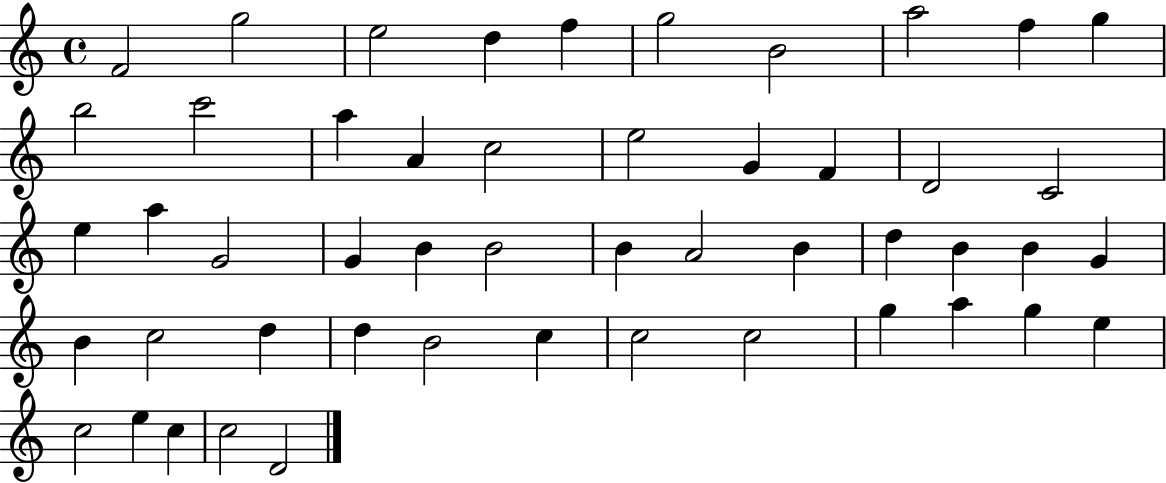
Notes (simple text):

F4/h G5/h E5/h D5/q F5/q G5/h B4/h A5/h F5/q G5/q B5/h C6/h A5/q A4/q C5/h E5/h G4/q F4/q D4/h C4/h E5/q A5/q G4/h G4/q B4/q B4/h B4/q A4/h B4/q D5/q B4/q B4/q G4/q B4/q C5/h D5/q D5/q B4/h C5/q C5/h C5/h G5/q A5/q G5/q E5/q C5/h E5/q C5/q C5/h D4/h